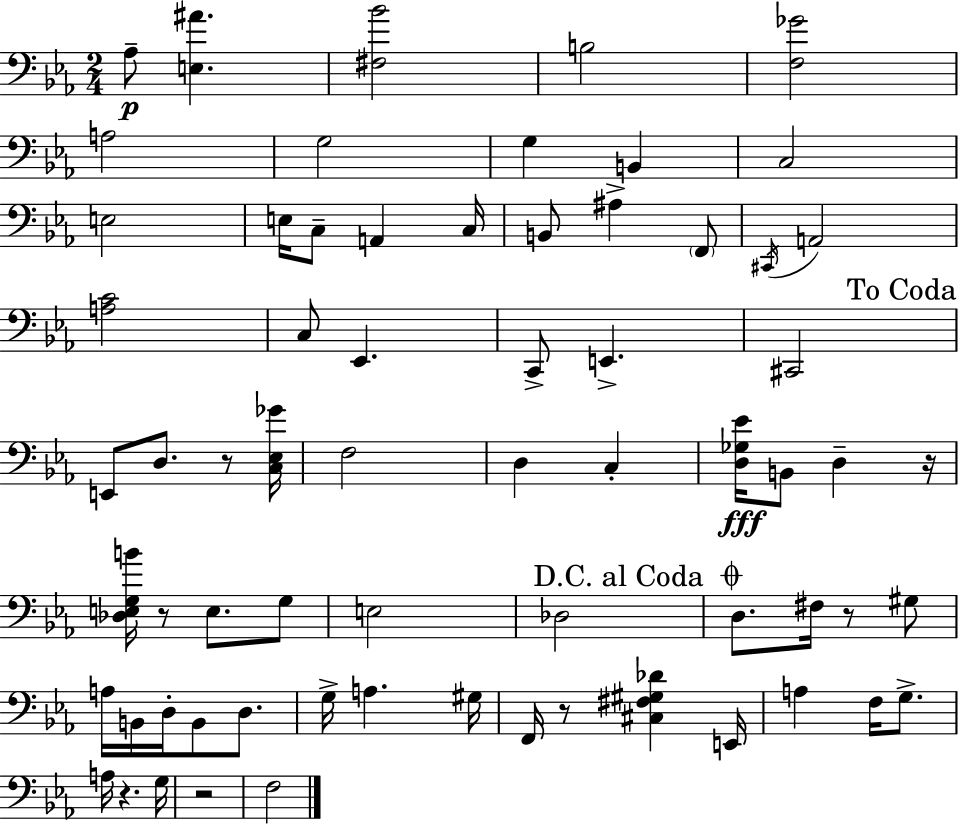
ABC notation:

X:1
T:
M:2/4
L:1/8
K:Cm clef=bass
!p!!tenuto!A, [=E,^A]3 | [^F,B]4 | =B,4 | [F,_G]4 |
=A,4 | G,4 | G,2 =B,,2 | C,4 |
=E,4 | =E,/2 !tenuto!C, =A,,2 C,/2 | =B,, !accent!^A,2 F,, | {/^C,,/2} =A,,4 |
[=A,C]4 | C, E,,3 | !accent!C,, !accent!=E,,3 | ^C,,4 "^To Coda"|
=E,, D,3/2 z [C,_E,_G]/2 | F,4 | D,2 .C,2 | !fff![D,_G,E]/2 =B,, !tenuto!D,2 z/2 |
[_D,=E,G,=B]/2 z =E,3/2 G, | =E,4 | _D,4 "^D.C. al Coda"| !coda!D,3/2 ^F,/2 z ^G, |
=A,/2 =B,,/2 .D,/2 =B,, D,3/2 | !accent!G,/2 =A,3 ^G,/2 | F,,/2 z [^C,^F,^G,_D]2 =E,,/2 | =A,2 F,/2 !accent!G,3/2 |
=A,/2 z3 G,/2 | z4 | F,4 |]